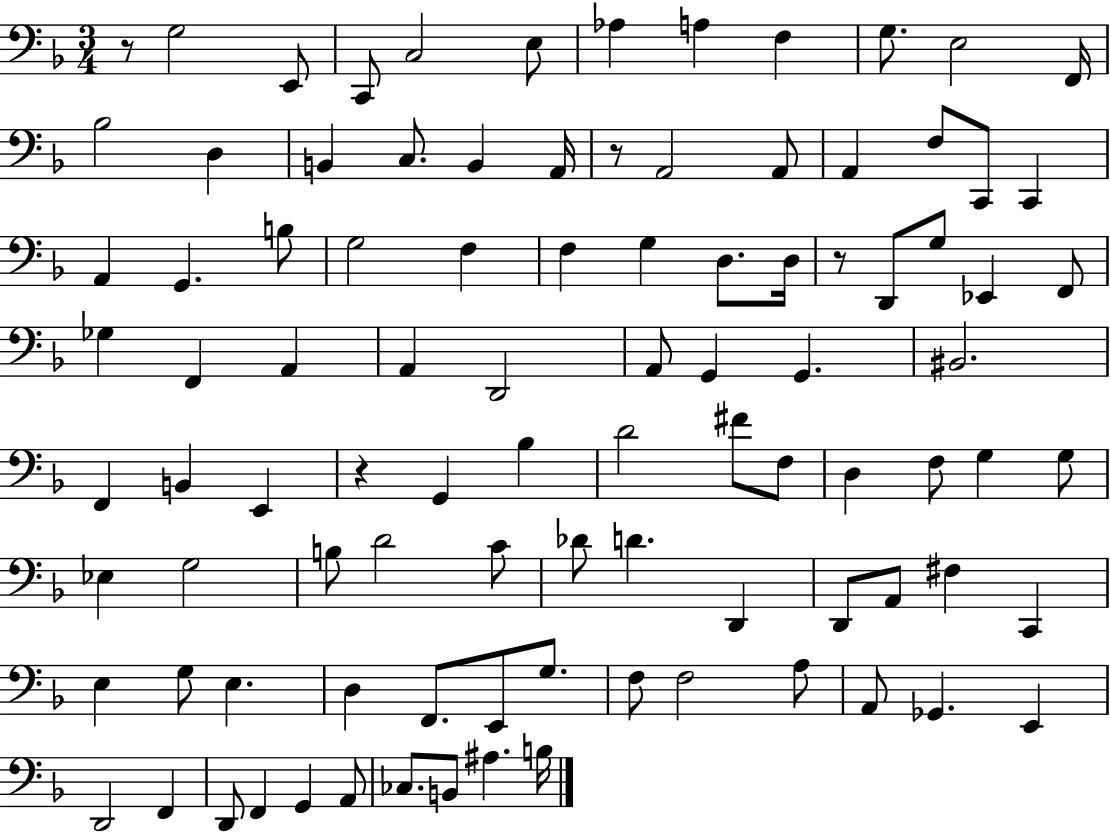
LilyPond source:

{
  \clef bass
  \numericTimeSignature
  \time 3/4
  \key f \major
  r8 g2 e,8 | c,8 c2 e8 | aes4 a4 f4 | g8. e2 f,16 | \break bes2 d4 | b,4 c8. b,4 a,16 | r8 a,2 a,8 | a,4 f8 c,8 c,4 | \break a,4 g,4. b8 | g2 f4 | f4 g4 d8. d16 | r8 d,8 g8 ees,4 f,8 | \break ges4 f,4 a,4 | a,4 d,2 | a,8 g,4 g,4. | bis,2. | \break f,4 b,4 e,4 | r4 g,4 bes4 | d'2 fis'8 f8 | d4 f8 g4 g8 | \break ees4 g2 | b8 d'2 c'8 | des'8 d'4. d,4 | d,8 a,8 fis4 c,4 | \break e4 g8 e4. | d4 f,8. e,8 g8. | f8 f2 a8 | a,8 ges,4. e,4 | \break d,2 f,4 | d,8 f,4 g,4 a,8 | ces8. b,8 ais4. b16 | \bar "|."
}